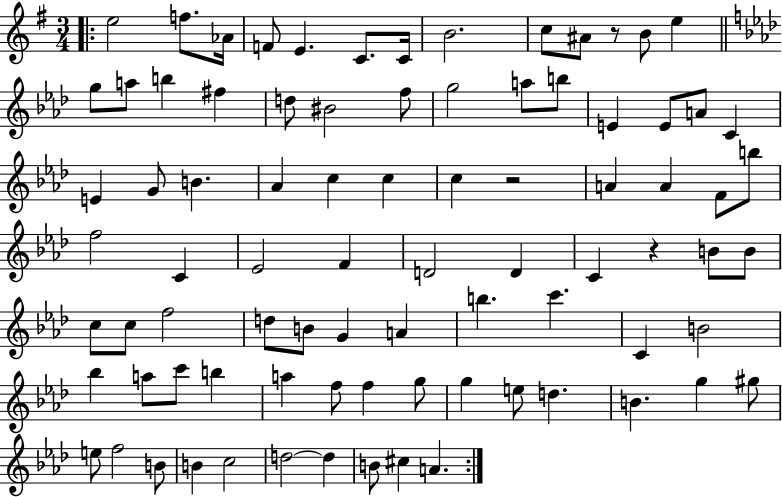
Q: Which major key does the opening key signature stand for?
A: G major